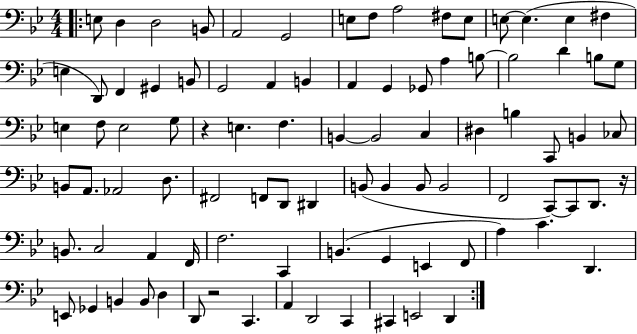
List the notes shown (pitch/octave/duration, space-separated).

E3/e D3/q D3/h B2/e A2/h G2/h E3/e F3/e A3/h F#3/e E3/e E3/e E3/q. E3/q F#3/q E3/q D2/e F2/q G#2/q B2/e G2/h A2/q B2/q A2/q G2/q Gb2/e A3/q B3/e B3/h D4/q B3/e G3/e E3/q F3/e E3/h G3/e R/q E3/q. F3/q. B2/q B2/h C3/q D#3/q B3/q C2/e B2/q Cb3/e B2/e A2/e. Ab2/h D3/e. F#2/h F2/e D2/e D#2/q B2/e B2/q B2/e B2/h F2/h C2/e C2/e D2/e. R/s B2/e. C3/h A2/q F2/s F3/h. C2/q B2/q. G2/q E2/q F2/e A3/q C4/q. D2/q. E2/e Gb2/q B2/q B2/e D3/q D2/e R/h C2/q. A2/q D2/h C2/q C#2/q E2/h D2/q